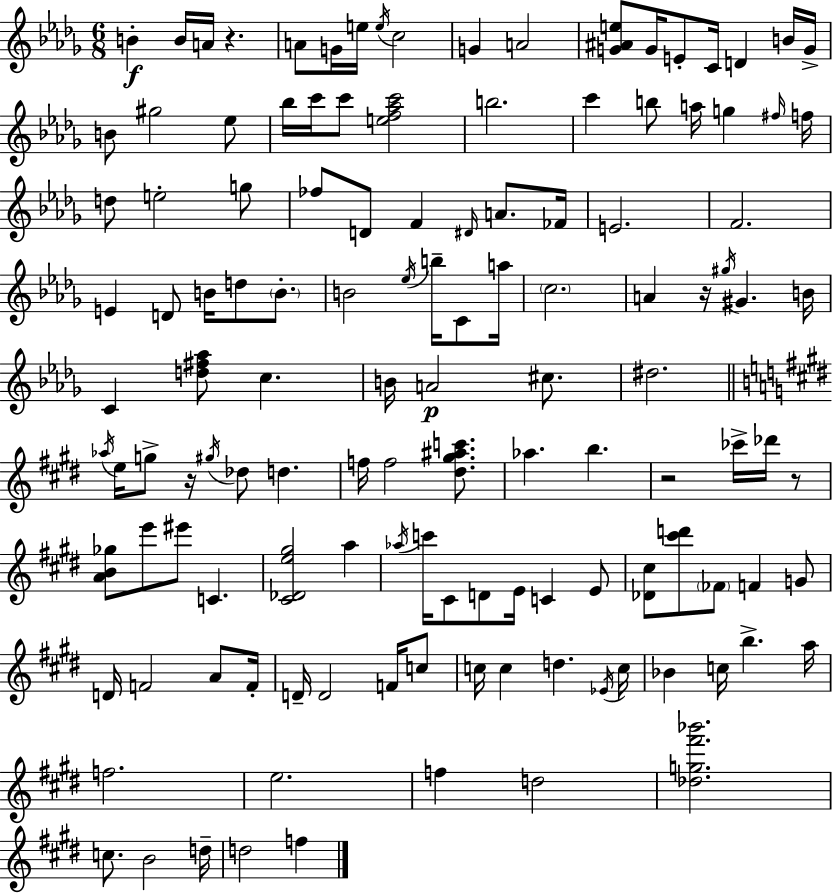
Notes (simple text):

B4/q B4/s A4/s R/q. A4/e G4/s E5/s {E5/s} C5/h G4/q A4/h [G4,A#4,E5]/e G4/s E4/e C4/s D4/q B4/s G4/s B4/e G#5/h Eb5/e Bb5/s C6/s C6/e [E5,F5,Ab5,C6]/h B5/h. C6/q B5/e A5/s G5/q {F#5/s} F5/s D5/e E5/h G5/e Fb5/e D4/e F4/q {D#4/s} A4/e. Fb4/s E4/h. F4/h. E4/q D4/e B4/s D5/e B4/e. B4/h {Eb5/s} B5/s C4/e A5/s C5/h. A4/q R/s {G#5/s} G#4/q. B4/s C4/q [D5,F#5,Ab5]/e C5/q. B4/s A4/h C#5/e. D#5/h. {Ab5/s} E5/s G5/e R/s {G#5/s} Db5/e D5/q. F5/s F5/h [D#5,G#5,A#5,C6]/e. Ab5/q. B5/q. R/h Cb6/s Db6/s R/e [A4,B4,Gb5]/e E6/e E#6/e C4/q. [C#4,Db4,E5,G#5]/h A5/q {Ab5/s} C6/s C#4/e D4/e E4/s C4/q E4/e [Db4,C#5]/e [C#6,D6]/e Fb4/e F4/q G4/e D4/s F4/h A4/e F4/s D4/s D4/h F4/s C5/e C5/s C5/q D5/q. {Eb4/s} C5/s Bb4/q C5/s B5/q. A5/s F5/h. E5/h. F5/q D5/h [Db5,G5,F#6,Bb6]/h. C5/e. B4/h D5/s D5/h F5/q